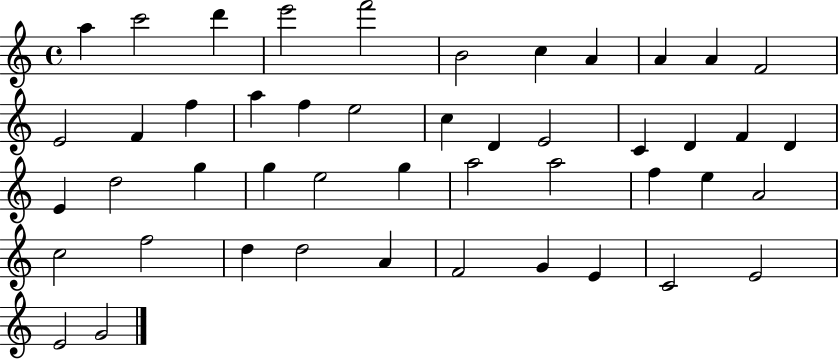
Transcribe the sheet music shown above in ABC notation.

X:1
T:
M:C
L:1/8
K:C
a2 c'4 d'2 | e'4 f'4 | B4 c2 A2 | A2 A2 F4 |
E4 F2 f2 | a2 f2 e4 | c2 D2 E4 | C2 D2 F2 D2 |
E2 d4 g2 | g2 e4 g2 | a4 a4 | f2 e2 A4 |
c4 f4 | d2 d4 A2 | F4 G2 E2 | C4 E4 |
E4 G4 |]